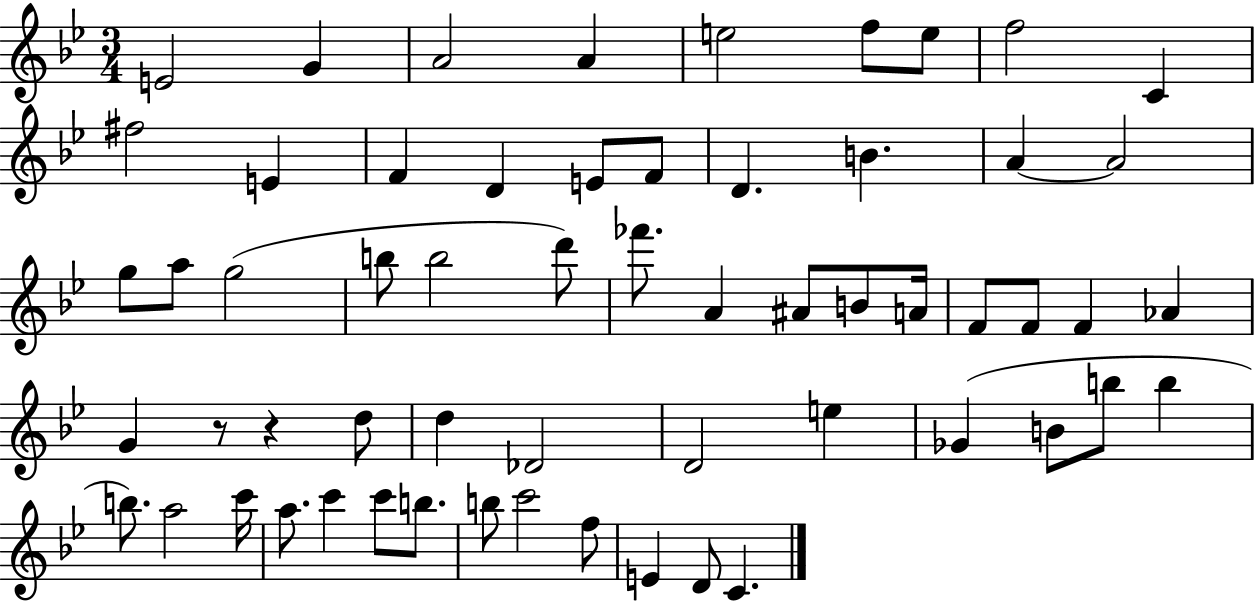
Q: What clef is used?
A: treble